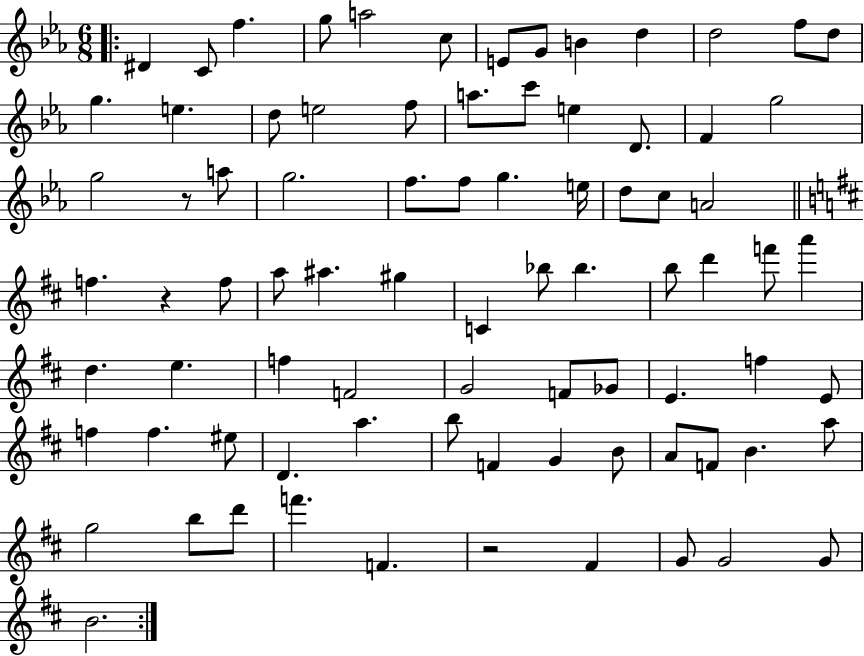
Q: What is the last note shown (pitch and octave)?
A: B4